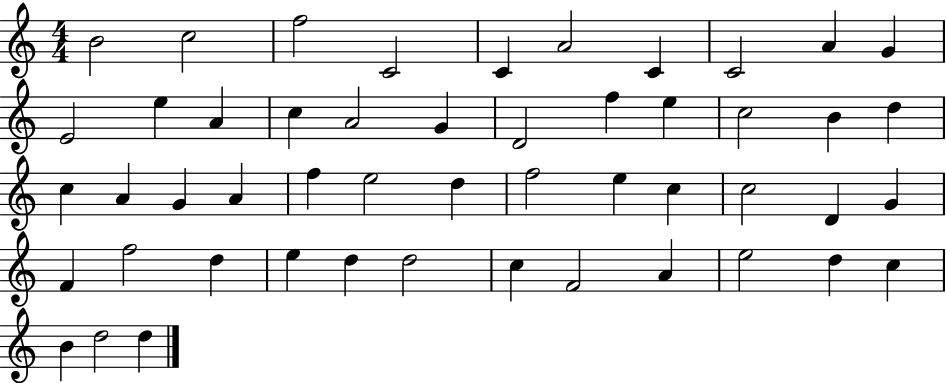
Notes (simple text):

B4/h C5/h F5/h C4/h C4/q A4/h C4/q C4/h A4/q G4/q E4/h E5/q A4/q C5/q A4/h G4/q D4/h F5/q E5/q C5/h B4/q D5/q C5/q A4/q G4/q A4/q F5/q E5/h D5/q F5/h E5/q C5/q C5/h D4/q G4/q F4/q F5/h D5/q E5/q D5/q D5/h C5/q F4/h A4/q E5/h D5/q C5/q B4/q D5/h D5/q